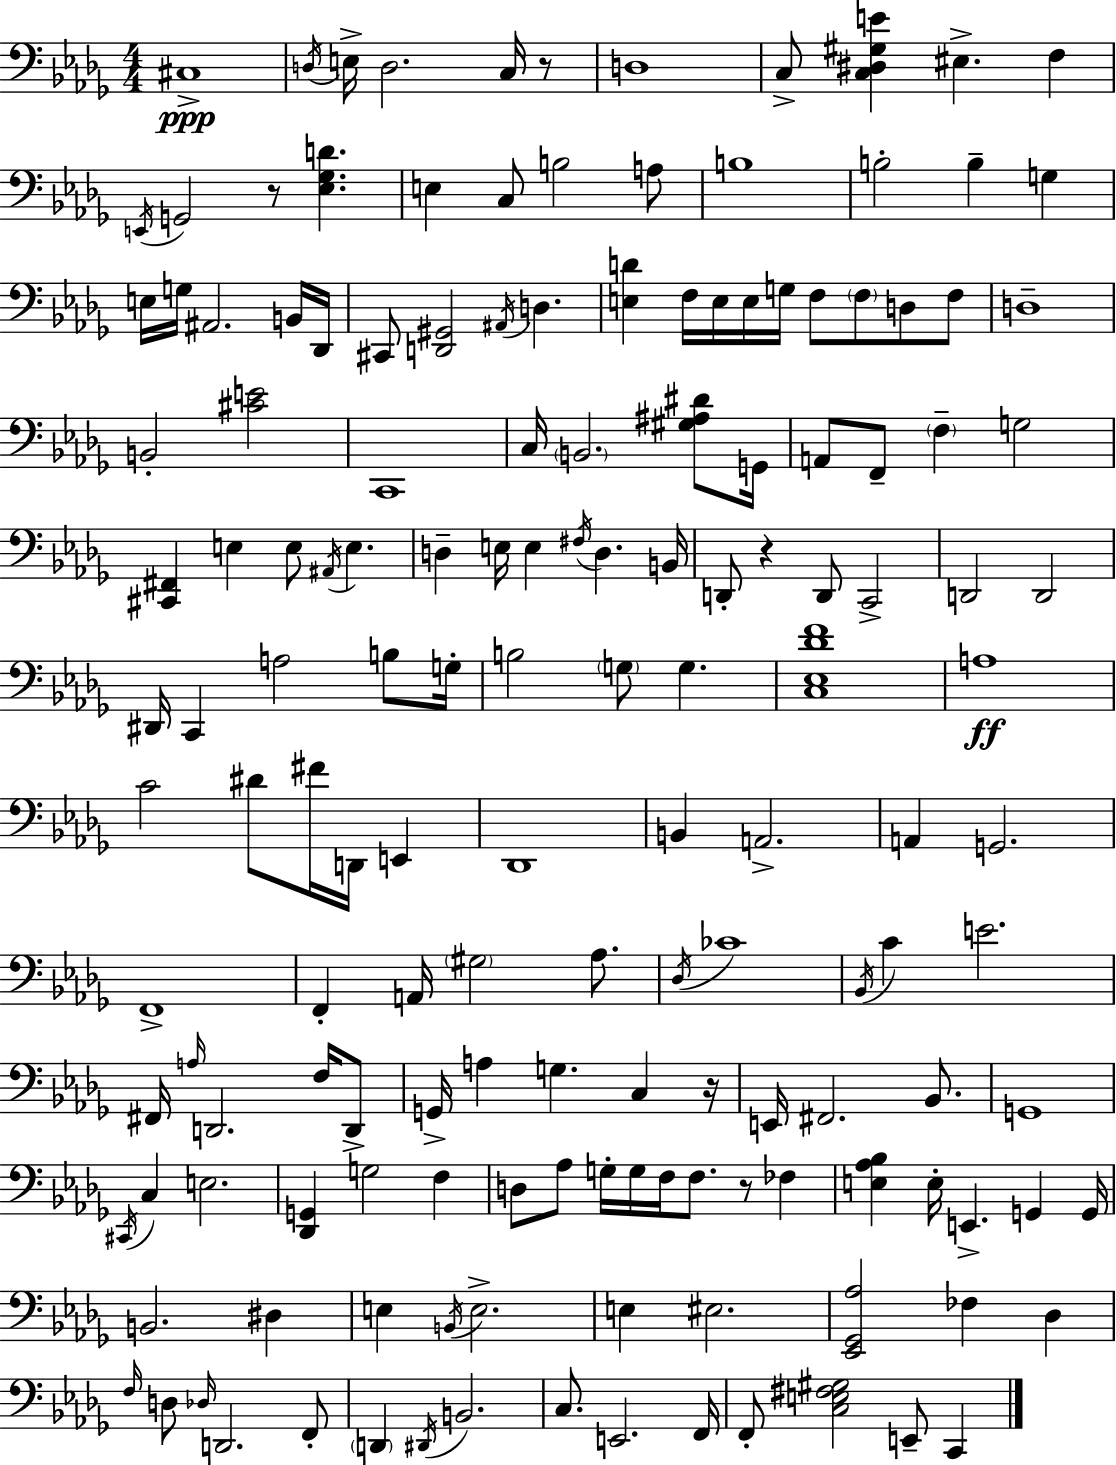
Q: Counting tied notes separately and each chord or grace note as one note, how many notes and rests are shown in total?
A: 158